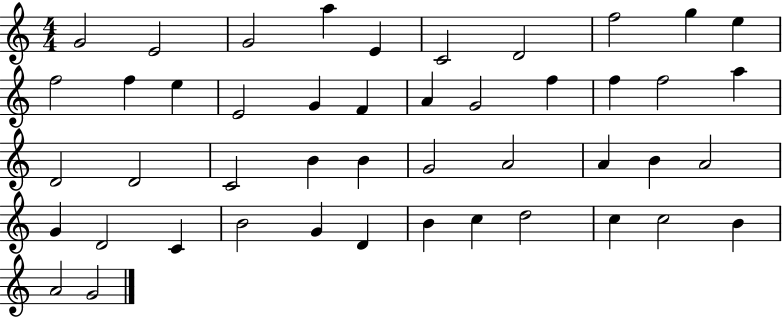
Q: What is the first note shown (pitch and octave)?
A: G4